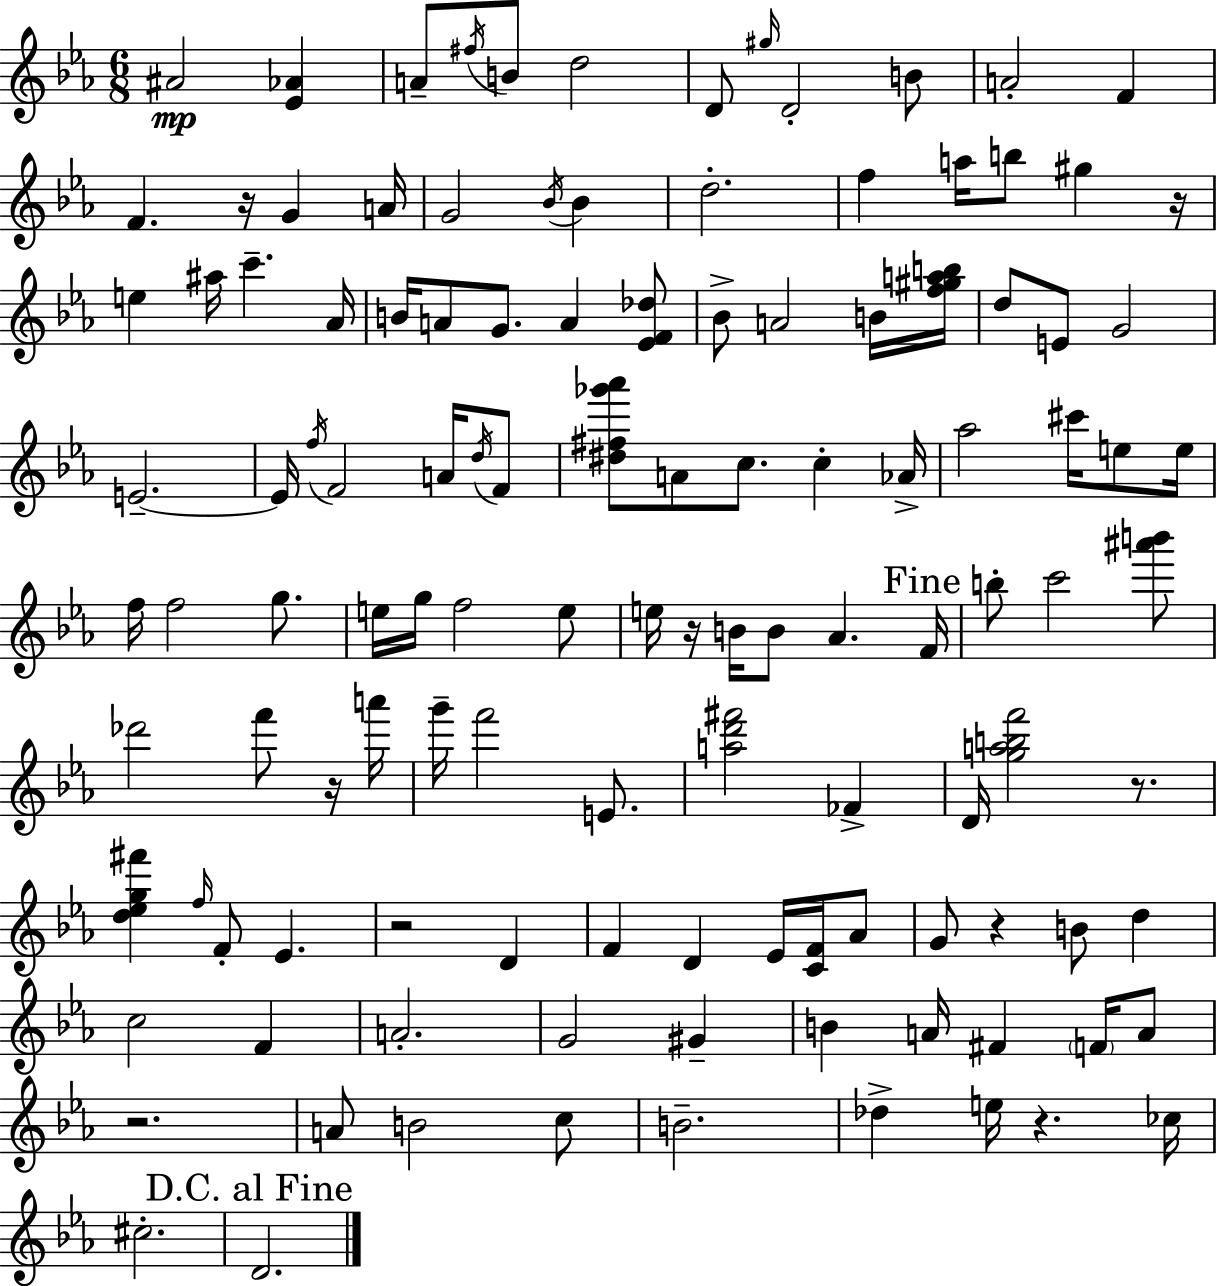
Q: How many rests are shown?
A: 9